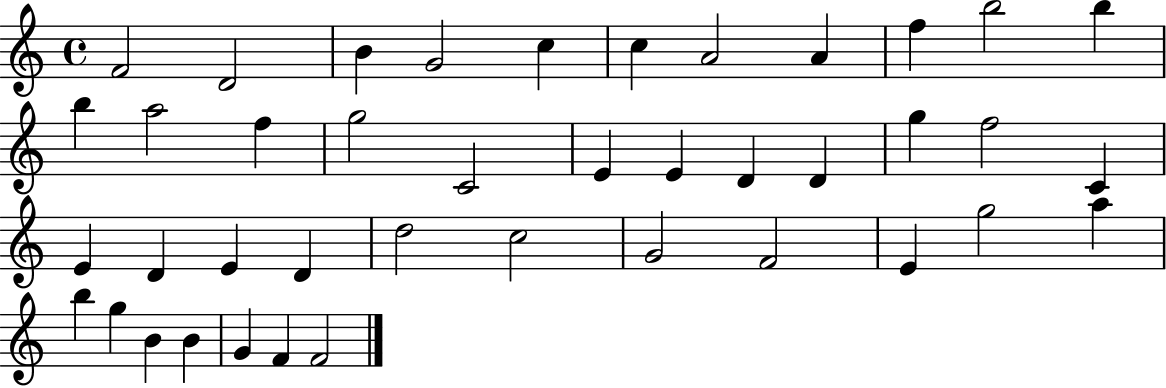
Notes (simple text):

F4/h D4/h B4/q G4/h C5/q C5/q A4/h A4/q F5/q B5/h B5/q B5/q A5/h F5/q G5/h C4/h E4/q E4/q D4/q D4/q G5/q F5/h C4/q E4/q D4/q E4/q D4/q D5/h C5/h G4/h F4/h E4/q G5/h A5/q B5/q G5/q B4/q B4/q G4/q F4/q F4/h